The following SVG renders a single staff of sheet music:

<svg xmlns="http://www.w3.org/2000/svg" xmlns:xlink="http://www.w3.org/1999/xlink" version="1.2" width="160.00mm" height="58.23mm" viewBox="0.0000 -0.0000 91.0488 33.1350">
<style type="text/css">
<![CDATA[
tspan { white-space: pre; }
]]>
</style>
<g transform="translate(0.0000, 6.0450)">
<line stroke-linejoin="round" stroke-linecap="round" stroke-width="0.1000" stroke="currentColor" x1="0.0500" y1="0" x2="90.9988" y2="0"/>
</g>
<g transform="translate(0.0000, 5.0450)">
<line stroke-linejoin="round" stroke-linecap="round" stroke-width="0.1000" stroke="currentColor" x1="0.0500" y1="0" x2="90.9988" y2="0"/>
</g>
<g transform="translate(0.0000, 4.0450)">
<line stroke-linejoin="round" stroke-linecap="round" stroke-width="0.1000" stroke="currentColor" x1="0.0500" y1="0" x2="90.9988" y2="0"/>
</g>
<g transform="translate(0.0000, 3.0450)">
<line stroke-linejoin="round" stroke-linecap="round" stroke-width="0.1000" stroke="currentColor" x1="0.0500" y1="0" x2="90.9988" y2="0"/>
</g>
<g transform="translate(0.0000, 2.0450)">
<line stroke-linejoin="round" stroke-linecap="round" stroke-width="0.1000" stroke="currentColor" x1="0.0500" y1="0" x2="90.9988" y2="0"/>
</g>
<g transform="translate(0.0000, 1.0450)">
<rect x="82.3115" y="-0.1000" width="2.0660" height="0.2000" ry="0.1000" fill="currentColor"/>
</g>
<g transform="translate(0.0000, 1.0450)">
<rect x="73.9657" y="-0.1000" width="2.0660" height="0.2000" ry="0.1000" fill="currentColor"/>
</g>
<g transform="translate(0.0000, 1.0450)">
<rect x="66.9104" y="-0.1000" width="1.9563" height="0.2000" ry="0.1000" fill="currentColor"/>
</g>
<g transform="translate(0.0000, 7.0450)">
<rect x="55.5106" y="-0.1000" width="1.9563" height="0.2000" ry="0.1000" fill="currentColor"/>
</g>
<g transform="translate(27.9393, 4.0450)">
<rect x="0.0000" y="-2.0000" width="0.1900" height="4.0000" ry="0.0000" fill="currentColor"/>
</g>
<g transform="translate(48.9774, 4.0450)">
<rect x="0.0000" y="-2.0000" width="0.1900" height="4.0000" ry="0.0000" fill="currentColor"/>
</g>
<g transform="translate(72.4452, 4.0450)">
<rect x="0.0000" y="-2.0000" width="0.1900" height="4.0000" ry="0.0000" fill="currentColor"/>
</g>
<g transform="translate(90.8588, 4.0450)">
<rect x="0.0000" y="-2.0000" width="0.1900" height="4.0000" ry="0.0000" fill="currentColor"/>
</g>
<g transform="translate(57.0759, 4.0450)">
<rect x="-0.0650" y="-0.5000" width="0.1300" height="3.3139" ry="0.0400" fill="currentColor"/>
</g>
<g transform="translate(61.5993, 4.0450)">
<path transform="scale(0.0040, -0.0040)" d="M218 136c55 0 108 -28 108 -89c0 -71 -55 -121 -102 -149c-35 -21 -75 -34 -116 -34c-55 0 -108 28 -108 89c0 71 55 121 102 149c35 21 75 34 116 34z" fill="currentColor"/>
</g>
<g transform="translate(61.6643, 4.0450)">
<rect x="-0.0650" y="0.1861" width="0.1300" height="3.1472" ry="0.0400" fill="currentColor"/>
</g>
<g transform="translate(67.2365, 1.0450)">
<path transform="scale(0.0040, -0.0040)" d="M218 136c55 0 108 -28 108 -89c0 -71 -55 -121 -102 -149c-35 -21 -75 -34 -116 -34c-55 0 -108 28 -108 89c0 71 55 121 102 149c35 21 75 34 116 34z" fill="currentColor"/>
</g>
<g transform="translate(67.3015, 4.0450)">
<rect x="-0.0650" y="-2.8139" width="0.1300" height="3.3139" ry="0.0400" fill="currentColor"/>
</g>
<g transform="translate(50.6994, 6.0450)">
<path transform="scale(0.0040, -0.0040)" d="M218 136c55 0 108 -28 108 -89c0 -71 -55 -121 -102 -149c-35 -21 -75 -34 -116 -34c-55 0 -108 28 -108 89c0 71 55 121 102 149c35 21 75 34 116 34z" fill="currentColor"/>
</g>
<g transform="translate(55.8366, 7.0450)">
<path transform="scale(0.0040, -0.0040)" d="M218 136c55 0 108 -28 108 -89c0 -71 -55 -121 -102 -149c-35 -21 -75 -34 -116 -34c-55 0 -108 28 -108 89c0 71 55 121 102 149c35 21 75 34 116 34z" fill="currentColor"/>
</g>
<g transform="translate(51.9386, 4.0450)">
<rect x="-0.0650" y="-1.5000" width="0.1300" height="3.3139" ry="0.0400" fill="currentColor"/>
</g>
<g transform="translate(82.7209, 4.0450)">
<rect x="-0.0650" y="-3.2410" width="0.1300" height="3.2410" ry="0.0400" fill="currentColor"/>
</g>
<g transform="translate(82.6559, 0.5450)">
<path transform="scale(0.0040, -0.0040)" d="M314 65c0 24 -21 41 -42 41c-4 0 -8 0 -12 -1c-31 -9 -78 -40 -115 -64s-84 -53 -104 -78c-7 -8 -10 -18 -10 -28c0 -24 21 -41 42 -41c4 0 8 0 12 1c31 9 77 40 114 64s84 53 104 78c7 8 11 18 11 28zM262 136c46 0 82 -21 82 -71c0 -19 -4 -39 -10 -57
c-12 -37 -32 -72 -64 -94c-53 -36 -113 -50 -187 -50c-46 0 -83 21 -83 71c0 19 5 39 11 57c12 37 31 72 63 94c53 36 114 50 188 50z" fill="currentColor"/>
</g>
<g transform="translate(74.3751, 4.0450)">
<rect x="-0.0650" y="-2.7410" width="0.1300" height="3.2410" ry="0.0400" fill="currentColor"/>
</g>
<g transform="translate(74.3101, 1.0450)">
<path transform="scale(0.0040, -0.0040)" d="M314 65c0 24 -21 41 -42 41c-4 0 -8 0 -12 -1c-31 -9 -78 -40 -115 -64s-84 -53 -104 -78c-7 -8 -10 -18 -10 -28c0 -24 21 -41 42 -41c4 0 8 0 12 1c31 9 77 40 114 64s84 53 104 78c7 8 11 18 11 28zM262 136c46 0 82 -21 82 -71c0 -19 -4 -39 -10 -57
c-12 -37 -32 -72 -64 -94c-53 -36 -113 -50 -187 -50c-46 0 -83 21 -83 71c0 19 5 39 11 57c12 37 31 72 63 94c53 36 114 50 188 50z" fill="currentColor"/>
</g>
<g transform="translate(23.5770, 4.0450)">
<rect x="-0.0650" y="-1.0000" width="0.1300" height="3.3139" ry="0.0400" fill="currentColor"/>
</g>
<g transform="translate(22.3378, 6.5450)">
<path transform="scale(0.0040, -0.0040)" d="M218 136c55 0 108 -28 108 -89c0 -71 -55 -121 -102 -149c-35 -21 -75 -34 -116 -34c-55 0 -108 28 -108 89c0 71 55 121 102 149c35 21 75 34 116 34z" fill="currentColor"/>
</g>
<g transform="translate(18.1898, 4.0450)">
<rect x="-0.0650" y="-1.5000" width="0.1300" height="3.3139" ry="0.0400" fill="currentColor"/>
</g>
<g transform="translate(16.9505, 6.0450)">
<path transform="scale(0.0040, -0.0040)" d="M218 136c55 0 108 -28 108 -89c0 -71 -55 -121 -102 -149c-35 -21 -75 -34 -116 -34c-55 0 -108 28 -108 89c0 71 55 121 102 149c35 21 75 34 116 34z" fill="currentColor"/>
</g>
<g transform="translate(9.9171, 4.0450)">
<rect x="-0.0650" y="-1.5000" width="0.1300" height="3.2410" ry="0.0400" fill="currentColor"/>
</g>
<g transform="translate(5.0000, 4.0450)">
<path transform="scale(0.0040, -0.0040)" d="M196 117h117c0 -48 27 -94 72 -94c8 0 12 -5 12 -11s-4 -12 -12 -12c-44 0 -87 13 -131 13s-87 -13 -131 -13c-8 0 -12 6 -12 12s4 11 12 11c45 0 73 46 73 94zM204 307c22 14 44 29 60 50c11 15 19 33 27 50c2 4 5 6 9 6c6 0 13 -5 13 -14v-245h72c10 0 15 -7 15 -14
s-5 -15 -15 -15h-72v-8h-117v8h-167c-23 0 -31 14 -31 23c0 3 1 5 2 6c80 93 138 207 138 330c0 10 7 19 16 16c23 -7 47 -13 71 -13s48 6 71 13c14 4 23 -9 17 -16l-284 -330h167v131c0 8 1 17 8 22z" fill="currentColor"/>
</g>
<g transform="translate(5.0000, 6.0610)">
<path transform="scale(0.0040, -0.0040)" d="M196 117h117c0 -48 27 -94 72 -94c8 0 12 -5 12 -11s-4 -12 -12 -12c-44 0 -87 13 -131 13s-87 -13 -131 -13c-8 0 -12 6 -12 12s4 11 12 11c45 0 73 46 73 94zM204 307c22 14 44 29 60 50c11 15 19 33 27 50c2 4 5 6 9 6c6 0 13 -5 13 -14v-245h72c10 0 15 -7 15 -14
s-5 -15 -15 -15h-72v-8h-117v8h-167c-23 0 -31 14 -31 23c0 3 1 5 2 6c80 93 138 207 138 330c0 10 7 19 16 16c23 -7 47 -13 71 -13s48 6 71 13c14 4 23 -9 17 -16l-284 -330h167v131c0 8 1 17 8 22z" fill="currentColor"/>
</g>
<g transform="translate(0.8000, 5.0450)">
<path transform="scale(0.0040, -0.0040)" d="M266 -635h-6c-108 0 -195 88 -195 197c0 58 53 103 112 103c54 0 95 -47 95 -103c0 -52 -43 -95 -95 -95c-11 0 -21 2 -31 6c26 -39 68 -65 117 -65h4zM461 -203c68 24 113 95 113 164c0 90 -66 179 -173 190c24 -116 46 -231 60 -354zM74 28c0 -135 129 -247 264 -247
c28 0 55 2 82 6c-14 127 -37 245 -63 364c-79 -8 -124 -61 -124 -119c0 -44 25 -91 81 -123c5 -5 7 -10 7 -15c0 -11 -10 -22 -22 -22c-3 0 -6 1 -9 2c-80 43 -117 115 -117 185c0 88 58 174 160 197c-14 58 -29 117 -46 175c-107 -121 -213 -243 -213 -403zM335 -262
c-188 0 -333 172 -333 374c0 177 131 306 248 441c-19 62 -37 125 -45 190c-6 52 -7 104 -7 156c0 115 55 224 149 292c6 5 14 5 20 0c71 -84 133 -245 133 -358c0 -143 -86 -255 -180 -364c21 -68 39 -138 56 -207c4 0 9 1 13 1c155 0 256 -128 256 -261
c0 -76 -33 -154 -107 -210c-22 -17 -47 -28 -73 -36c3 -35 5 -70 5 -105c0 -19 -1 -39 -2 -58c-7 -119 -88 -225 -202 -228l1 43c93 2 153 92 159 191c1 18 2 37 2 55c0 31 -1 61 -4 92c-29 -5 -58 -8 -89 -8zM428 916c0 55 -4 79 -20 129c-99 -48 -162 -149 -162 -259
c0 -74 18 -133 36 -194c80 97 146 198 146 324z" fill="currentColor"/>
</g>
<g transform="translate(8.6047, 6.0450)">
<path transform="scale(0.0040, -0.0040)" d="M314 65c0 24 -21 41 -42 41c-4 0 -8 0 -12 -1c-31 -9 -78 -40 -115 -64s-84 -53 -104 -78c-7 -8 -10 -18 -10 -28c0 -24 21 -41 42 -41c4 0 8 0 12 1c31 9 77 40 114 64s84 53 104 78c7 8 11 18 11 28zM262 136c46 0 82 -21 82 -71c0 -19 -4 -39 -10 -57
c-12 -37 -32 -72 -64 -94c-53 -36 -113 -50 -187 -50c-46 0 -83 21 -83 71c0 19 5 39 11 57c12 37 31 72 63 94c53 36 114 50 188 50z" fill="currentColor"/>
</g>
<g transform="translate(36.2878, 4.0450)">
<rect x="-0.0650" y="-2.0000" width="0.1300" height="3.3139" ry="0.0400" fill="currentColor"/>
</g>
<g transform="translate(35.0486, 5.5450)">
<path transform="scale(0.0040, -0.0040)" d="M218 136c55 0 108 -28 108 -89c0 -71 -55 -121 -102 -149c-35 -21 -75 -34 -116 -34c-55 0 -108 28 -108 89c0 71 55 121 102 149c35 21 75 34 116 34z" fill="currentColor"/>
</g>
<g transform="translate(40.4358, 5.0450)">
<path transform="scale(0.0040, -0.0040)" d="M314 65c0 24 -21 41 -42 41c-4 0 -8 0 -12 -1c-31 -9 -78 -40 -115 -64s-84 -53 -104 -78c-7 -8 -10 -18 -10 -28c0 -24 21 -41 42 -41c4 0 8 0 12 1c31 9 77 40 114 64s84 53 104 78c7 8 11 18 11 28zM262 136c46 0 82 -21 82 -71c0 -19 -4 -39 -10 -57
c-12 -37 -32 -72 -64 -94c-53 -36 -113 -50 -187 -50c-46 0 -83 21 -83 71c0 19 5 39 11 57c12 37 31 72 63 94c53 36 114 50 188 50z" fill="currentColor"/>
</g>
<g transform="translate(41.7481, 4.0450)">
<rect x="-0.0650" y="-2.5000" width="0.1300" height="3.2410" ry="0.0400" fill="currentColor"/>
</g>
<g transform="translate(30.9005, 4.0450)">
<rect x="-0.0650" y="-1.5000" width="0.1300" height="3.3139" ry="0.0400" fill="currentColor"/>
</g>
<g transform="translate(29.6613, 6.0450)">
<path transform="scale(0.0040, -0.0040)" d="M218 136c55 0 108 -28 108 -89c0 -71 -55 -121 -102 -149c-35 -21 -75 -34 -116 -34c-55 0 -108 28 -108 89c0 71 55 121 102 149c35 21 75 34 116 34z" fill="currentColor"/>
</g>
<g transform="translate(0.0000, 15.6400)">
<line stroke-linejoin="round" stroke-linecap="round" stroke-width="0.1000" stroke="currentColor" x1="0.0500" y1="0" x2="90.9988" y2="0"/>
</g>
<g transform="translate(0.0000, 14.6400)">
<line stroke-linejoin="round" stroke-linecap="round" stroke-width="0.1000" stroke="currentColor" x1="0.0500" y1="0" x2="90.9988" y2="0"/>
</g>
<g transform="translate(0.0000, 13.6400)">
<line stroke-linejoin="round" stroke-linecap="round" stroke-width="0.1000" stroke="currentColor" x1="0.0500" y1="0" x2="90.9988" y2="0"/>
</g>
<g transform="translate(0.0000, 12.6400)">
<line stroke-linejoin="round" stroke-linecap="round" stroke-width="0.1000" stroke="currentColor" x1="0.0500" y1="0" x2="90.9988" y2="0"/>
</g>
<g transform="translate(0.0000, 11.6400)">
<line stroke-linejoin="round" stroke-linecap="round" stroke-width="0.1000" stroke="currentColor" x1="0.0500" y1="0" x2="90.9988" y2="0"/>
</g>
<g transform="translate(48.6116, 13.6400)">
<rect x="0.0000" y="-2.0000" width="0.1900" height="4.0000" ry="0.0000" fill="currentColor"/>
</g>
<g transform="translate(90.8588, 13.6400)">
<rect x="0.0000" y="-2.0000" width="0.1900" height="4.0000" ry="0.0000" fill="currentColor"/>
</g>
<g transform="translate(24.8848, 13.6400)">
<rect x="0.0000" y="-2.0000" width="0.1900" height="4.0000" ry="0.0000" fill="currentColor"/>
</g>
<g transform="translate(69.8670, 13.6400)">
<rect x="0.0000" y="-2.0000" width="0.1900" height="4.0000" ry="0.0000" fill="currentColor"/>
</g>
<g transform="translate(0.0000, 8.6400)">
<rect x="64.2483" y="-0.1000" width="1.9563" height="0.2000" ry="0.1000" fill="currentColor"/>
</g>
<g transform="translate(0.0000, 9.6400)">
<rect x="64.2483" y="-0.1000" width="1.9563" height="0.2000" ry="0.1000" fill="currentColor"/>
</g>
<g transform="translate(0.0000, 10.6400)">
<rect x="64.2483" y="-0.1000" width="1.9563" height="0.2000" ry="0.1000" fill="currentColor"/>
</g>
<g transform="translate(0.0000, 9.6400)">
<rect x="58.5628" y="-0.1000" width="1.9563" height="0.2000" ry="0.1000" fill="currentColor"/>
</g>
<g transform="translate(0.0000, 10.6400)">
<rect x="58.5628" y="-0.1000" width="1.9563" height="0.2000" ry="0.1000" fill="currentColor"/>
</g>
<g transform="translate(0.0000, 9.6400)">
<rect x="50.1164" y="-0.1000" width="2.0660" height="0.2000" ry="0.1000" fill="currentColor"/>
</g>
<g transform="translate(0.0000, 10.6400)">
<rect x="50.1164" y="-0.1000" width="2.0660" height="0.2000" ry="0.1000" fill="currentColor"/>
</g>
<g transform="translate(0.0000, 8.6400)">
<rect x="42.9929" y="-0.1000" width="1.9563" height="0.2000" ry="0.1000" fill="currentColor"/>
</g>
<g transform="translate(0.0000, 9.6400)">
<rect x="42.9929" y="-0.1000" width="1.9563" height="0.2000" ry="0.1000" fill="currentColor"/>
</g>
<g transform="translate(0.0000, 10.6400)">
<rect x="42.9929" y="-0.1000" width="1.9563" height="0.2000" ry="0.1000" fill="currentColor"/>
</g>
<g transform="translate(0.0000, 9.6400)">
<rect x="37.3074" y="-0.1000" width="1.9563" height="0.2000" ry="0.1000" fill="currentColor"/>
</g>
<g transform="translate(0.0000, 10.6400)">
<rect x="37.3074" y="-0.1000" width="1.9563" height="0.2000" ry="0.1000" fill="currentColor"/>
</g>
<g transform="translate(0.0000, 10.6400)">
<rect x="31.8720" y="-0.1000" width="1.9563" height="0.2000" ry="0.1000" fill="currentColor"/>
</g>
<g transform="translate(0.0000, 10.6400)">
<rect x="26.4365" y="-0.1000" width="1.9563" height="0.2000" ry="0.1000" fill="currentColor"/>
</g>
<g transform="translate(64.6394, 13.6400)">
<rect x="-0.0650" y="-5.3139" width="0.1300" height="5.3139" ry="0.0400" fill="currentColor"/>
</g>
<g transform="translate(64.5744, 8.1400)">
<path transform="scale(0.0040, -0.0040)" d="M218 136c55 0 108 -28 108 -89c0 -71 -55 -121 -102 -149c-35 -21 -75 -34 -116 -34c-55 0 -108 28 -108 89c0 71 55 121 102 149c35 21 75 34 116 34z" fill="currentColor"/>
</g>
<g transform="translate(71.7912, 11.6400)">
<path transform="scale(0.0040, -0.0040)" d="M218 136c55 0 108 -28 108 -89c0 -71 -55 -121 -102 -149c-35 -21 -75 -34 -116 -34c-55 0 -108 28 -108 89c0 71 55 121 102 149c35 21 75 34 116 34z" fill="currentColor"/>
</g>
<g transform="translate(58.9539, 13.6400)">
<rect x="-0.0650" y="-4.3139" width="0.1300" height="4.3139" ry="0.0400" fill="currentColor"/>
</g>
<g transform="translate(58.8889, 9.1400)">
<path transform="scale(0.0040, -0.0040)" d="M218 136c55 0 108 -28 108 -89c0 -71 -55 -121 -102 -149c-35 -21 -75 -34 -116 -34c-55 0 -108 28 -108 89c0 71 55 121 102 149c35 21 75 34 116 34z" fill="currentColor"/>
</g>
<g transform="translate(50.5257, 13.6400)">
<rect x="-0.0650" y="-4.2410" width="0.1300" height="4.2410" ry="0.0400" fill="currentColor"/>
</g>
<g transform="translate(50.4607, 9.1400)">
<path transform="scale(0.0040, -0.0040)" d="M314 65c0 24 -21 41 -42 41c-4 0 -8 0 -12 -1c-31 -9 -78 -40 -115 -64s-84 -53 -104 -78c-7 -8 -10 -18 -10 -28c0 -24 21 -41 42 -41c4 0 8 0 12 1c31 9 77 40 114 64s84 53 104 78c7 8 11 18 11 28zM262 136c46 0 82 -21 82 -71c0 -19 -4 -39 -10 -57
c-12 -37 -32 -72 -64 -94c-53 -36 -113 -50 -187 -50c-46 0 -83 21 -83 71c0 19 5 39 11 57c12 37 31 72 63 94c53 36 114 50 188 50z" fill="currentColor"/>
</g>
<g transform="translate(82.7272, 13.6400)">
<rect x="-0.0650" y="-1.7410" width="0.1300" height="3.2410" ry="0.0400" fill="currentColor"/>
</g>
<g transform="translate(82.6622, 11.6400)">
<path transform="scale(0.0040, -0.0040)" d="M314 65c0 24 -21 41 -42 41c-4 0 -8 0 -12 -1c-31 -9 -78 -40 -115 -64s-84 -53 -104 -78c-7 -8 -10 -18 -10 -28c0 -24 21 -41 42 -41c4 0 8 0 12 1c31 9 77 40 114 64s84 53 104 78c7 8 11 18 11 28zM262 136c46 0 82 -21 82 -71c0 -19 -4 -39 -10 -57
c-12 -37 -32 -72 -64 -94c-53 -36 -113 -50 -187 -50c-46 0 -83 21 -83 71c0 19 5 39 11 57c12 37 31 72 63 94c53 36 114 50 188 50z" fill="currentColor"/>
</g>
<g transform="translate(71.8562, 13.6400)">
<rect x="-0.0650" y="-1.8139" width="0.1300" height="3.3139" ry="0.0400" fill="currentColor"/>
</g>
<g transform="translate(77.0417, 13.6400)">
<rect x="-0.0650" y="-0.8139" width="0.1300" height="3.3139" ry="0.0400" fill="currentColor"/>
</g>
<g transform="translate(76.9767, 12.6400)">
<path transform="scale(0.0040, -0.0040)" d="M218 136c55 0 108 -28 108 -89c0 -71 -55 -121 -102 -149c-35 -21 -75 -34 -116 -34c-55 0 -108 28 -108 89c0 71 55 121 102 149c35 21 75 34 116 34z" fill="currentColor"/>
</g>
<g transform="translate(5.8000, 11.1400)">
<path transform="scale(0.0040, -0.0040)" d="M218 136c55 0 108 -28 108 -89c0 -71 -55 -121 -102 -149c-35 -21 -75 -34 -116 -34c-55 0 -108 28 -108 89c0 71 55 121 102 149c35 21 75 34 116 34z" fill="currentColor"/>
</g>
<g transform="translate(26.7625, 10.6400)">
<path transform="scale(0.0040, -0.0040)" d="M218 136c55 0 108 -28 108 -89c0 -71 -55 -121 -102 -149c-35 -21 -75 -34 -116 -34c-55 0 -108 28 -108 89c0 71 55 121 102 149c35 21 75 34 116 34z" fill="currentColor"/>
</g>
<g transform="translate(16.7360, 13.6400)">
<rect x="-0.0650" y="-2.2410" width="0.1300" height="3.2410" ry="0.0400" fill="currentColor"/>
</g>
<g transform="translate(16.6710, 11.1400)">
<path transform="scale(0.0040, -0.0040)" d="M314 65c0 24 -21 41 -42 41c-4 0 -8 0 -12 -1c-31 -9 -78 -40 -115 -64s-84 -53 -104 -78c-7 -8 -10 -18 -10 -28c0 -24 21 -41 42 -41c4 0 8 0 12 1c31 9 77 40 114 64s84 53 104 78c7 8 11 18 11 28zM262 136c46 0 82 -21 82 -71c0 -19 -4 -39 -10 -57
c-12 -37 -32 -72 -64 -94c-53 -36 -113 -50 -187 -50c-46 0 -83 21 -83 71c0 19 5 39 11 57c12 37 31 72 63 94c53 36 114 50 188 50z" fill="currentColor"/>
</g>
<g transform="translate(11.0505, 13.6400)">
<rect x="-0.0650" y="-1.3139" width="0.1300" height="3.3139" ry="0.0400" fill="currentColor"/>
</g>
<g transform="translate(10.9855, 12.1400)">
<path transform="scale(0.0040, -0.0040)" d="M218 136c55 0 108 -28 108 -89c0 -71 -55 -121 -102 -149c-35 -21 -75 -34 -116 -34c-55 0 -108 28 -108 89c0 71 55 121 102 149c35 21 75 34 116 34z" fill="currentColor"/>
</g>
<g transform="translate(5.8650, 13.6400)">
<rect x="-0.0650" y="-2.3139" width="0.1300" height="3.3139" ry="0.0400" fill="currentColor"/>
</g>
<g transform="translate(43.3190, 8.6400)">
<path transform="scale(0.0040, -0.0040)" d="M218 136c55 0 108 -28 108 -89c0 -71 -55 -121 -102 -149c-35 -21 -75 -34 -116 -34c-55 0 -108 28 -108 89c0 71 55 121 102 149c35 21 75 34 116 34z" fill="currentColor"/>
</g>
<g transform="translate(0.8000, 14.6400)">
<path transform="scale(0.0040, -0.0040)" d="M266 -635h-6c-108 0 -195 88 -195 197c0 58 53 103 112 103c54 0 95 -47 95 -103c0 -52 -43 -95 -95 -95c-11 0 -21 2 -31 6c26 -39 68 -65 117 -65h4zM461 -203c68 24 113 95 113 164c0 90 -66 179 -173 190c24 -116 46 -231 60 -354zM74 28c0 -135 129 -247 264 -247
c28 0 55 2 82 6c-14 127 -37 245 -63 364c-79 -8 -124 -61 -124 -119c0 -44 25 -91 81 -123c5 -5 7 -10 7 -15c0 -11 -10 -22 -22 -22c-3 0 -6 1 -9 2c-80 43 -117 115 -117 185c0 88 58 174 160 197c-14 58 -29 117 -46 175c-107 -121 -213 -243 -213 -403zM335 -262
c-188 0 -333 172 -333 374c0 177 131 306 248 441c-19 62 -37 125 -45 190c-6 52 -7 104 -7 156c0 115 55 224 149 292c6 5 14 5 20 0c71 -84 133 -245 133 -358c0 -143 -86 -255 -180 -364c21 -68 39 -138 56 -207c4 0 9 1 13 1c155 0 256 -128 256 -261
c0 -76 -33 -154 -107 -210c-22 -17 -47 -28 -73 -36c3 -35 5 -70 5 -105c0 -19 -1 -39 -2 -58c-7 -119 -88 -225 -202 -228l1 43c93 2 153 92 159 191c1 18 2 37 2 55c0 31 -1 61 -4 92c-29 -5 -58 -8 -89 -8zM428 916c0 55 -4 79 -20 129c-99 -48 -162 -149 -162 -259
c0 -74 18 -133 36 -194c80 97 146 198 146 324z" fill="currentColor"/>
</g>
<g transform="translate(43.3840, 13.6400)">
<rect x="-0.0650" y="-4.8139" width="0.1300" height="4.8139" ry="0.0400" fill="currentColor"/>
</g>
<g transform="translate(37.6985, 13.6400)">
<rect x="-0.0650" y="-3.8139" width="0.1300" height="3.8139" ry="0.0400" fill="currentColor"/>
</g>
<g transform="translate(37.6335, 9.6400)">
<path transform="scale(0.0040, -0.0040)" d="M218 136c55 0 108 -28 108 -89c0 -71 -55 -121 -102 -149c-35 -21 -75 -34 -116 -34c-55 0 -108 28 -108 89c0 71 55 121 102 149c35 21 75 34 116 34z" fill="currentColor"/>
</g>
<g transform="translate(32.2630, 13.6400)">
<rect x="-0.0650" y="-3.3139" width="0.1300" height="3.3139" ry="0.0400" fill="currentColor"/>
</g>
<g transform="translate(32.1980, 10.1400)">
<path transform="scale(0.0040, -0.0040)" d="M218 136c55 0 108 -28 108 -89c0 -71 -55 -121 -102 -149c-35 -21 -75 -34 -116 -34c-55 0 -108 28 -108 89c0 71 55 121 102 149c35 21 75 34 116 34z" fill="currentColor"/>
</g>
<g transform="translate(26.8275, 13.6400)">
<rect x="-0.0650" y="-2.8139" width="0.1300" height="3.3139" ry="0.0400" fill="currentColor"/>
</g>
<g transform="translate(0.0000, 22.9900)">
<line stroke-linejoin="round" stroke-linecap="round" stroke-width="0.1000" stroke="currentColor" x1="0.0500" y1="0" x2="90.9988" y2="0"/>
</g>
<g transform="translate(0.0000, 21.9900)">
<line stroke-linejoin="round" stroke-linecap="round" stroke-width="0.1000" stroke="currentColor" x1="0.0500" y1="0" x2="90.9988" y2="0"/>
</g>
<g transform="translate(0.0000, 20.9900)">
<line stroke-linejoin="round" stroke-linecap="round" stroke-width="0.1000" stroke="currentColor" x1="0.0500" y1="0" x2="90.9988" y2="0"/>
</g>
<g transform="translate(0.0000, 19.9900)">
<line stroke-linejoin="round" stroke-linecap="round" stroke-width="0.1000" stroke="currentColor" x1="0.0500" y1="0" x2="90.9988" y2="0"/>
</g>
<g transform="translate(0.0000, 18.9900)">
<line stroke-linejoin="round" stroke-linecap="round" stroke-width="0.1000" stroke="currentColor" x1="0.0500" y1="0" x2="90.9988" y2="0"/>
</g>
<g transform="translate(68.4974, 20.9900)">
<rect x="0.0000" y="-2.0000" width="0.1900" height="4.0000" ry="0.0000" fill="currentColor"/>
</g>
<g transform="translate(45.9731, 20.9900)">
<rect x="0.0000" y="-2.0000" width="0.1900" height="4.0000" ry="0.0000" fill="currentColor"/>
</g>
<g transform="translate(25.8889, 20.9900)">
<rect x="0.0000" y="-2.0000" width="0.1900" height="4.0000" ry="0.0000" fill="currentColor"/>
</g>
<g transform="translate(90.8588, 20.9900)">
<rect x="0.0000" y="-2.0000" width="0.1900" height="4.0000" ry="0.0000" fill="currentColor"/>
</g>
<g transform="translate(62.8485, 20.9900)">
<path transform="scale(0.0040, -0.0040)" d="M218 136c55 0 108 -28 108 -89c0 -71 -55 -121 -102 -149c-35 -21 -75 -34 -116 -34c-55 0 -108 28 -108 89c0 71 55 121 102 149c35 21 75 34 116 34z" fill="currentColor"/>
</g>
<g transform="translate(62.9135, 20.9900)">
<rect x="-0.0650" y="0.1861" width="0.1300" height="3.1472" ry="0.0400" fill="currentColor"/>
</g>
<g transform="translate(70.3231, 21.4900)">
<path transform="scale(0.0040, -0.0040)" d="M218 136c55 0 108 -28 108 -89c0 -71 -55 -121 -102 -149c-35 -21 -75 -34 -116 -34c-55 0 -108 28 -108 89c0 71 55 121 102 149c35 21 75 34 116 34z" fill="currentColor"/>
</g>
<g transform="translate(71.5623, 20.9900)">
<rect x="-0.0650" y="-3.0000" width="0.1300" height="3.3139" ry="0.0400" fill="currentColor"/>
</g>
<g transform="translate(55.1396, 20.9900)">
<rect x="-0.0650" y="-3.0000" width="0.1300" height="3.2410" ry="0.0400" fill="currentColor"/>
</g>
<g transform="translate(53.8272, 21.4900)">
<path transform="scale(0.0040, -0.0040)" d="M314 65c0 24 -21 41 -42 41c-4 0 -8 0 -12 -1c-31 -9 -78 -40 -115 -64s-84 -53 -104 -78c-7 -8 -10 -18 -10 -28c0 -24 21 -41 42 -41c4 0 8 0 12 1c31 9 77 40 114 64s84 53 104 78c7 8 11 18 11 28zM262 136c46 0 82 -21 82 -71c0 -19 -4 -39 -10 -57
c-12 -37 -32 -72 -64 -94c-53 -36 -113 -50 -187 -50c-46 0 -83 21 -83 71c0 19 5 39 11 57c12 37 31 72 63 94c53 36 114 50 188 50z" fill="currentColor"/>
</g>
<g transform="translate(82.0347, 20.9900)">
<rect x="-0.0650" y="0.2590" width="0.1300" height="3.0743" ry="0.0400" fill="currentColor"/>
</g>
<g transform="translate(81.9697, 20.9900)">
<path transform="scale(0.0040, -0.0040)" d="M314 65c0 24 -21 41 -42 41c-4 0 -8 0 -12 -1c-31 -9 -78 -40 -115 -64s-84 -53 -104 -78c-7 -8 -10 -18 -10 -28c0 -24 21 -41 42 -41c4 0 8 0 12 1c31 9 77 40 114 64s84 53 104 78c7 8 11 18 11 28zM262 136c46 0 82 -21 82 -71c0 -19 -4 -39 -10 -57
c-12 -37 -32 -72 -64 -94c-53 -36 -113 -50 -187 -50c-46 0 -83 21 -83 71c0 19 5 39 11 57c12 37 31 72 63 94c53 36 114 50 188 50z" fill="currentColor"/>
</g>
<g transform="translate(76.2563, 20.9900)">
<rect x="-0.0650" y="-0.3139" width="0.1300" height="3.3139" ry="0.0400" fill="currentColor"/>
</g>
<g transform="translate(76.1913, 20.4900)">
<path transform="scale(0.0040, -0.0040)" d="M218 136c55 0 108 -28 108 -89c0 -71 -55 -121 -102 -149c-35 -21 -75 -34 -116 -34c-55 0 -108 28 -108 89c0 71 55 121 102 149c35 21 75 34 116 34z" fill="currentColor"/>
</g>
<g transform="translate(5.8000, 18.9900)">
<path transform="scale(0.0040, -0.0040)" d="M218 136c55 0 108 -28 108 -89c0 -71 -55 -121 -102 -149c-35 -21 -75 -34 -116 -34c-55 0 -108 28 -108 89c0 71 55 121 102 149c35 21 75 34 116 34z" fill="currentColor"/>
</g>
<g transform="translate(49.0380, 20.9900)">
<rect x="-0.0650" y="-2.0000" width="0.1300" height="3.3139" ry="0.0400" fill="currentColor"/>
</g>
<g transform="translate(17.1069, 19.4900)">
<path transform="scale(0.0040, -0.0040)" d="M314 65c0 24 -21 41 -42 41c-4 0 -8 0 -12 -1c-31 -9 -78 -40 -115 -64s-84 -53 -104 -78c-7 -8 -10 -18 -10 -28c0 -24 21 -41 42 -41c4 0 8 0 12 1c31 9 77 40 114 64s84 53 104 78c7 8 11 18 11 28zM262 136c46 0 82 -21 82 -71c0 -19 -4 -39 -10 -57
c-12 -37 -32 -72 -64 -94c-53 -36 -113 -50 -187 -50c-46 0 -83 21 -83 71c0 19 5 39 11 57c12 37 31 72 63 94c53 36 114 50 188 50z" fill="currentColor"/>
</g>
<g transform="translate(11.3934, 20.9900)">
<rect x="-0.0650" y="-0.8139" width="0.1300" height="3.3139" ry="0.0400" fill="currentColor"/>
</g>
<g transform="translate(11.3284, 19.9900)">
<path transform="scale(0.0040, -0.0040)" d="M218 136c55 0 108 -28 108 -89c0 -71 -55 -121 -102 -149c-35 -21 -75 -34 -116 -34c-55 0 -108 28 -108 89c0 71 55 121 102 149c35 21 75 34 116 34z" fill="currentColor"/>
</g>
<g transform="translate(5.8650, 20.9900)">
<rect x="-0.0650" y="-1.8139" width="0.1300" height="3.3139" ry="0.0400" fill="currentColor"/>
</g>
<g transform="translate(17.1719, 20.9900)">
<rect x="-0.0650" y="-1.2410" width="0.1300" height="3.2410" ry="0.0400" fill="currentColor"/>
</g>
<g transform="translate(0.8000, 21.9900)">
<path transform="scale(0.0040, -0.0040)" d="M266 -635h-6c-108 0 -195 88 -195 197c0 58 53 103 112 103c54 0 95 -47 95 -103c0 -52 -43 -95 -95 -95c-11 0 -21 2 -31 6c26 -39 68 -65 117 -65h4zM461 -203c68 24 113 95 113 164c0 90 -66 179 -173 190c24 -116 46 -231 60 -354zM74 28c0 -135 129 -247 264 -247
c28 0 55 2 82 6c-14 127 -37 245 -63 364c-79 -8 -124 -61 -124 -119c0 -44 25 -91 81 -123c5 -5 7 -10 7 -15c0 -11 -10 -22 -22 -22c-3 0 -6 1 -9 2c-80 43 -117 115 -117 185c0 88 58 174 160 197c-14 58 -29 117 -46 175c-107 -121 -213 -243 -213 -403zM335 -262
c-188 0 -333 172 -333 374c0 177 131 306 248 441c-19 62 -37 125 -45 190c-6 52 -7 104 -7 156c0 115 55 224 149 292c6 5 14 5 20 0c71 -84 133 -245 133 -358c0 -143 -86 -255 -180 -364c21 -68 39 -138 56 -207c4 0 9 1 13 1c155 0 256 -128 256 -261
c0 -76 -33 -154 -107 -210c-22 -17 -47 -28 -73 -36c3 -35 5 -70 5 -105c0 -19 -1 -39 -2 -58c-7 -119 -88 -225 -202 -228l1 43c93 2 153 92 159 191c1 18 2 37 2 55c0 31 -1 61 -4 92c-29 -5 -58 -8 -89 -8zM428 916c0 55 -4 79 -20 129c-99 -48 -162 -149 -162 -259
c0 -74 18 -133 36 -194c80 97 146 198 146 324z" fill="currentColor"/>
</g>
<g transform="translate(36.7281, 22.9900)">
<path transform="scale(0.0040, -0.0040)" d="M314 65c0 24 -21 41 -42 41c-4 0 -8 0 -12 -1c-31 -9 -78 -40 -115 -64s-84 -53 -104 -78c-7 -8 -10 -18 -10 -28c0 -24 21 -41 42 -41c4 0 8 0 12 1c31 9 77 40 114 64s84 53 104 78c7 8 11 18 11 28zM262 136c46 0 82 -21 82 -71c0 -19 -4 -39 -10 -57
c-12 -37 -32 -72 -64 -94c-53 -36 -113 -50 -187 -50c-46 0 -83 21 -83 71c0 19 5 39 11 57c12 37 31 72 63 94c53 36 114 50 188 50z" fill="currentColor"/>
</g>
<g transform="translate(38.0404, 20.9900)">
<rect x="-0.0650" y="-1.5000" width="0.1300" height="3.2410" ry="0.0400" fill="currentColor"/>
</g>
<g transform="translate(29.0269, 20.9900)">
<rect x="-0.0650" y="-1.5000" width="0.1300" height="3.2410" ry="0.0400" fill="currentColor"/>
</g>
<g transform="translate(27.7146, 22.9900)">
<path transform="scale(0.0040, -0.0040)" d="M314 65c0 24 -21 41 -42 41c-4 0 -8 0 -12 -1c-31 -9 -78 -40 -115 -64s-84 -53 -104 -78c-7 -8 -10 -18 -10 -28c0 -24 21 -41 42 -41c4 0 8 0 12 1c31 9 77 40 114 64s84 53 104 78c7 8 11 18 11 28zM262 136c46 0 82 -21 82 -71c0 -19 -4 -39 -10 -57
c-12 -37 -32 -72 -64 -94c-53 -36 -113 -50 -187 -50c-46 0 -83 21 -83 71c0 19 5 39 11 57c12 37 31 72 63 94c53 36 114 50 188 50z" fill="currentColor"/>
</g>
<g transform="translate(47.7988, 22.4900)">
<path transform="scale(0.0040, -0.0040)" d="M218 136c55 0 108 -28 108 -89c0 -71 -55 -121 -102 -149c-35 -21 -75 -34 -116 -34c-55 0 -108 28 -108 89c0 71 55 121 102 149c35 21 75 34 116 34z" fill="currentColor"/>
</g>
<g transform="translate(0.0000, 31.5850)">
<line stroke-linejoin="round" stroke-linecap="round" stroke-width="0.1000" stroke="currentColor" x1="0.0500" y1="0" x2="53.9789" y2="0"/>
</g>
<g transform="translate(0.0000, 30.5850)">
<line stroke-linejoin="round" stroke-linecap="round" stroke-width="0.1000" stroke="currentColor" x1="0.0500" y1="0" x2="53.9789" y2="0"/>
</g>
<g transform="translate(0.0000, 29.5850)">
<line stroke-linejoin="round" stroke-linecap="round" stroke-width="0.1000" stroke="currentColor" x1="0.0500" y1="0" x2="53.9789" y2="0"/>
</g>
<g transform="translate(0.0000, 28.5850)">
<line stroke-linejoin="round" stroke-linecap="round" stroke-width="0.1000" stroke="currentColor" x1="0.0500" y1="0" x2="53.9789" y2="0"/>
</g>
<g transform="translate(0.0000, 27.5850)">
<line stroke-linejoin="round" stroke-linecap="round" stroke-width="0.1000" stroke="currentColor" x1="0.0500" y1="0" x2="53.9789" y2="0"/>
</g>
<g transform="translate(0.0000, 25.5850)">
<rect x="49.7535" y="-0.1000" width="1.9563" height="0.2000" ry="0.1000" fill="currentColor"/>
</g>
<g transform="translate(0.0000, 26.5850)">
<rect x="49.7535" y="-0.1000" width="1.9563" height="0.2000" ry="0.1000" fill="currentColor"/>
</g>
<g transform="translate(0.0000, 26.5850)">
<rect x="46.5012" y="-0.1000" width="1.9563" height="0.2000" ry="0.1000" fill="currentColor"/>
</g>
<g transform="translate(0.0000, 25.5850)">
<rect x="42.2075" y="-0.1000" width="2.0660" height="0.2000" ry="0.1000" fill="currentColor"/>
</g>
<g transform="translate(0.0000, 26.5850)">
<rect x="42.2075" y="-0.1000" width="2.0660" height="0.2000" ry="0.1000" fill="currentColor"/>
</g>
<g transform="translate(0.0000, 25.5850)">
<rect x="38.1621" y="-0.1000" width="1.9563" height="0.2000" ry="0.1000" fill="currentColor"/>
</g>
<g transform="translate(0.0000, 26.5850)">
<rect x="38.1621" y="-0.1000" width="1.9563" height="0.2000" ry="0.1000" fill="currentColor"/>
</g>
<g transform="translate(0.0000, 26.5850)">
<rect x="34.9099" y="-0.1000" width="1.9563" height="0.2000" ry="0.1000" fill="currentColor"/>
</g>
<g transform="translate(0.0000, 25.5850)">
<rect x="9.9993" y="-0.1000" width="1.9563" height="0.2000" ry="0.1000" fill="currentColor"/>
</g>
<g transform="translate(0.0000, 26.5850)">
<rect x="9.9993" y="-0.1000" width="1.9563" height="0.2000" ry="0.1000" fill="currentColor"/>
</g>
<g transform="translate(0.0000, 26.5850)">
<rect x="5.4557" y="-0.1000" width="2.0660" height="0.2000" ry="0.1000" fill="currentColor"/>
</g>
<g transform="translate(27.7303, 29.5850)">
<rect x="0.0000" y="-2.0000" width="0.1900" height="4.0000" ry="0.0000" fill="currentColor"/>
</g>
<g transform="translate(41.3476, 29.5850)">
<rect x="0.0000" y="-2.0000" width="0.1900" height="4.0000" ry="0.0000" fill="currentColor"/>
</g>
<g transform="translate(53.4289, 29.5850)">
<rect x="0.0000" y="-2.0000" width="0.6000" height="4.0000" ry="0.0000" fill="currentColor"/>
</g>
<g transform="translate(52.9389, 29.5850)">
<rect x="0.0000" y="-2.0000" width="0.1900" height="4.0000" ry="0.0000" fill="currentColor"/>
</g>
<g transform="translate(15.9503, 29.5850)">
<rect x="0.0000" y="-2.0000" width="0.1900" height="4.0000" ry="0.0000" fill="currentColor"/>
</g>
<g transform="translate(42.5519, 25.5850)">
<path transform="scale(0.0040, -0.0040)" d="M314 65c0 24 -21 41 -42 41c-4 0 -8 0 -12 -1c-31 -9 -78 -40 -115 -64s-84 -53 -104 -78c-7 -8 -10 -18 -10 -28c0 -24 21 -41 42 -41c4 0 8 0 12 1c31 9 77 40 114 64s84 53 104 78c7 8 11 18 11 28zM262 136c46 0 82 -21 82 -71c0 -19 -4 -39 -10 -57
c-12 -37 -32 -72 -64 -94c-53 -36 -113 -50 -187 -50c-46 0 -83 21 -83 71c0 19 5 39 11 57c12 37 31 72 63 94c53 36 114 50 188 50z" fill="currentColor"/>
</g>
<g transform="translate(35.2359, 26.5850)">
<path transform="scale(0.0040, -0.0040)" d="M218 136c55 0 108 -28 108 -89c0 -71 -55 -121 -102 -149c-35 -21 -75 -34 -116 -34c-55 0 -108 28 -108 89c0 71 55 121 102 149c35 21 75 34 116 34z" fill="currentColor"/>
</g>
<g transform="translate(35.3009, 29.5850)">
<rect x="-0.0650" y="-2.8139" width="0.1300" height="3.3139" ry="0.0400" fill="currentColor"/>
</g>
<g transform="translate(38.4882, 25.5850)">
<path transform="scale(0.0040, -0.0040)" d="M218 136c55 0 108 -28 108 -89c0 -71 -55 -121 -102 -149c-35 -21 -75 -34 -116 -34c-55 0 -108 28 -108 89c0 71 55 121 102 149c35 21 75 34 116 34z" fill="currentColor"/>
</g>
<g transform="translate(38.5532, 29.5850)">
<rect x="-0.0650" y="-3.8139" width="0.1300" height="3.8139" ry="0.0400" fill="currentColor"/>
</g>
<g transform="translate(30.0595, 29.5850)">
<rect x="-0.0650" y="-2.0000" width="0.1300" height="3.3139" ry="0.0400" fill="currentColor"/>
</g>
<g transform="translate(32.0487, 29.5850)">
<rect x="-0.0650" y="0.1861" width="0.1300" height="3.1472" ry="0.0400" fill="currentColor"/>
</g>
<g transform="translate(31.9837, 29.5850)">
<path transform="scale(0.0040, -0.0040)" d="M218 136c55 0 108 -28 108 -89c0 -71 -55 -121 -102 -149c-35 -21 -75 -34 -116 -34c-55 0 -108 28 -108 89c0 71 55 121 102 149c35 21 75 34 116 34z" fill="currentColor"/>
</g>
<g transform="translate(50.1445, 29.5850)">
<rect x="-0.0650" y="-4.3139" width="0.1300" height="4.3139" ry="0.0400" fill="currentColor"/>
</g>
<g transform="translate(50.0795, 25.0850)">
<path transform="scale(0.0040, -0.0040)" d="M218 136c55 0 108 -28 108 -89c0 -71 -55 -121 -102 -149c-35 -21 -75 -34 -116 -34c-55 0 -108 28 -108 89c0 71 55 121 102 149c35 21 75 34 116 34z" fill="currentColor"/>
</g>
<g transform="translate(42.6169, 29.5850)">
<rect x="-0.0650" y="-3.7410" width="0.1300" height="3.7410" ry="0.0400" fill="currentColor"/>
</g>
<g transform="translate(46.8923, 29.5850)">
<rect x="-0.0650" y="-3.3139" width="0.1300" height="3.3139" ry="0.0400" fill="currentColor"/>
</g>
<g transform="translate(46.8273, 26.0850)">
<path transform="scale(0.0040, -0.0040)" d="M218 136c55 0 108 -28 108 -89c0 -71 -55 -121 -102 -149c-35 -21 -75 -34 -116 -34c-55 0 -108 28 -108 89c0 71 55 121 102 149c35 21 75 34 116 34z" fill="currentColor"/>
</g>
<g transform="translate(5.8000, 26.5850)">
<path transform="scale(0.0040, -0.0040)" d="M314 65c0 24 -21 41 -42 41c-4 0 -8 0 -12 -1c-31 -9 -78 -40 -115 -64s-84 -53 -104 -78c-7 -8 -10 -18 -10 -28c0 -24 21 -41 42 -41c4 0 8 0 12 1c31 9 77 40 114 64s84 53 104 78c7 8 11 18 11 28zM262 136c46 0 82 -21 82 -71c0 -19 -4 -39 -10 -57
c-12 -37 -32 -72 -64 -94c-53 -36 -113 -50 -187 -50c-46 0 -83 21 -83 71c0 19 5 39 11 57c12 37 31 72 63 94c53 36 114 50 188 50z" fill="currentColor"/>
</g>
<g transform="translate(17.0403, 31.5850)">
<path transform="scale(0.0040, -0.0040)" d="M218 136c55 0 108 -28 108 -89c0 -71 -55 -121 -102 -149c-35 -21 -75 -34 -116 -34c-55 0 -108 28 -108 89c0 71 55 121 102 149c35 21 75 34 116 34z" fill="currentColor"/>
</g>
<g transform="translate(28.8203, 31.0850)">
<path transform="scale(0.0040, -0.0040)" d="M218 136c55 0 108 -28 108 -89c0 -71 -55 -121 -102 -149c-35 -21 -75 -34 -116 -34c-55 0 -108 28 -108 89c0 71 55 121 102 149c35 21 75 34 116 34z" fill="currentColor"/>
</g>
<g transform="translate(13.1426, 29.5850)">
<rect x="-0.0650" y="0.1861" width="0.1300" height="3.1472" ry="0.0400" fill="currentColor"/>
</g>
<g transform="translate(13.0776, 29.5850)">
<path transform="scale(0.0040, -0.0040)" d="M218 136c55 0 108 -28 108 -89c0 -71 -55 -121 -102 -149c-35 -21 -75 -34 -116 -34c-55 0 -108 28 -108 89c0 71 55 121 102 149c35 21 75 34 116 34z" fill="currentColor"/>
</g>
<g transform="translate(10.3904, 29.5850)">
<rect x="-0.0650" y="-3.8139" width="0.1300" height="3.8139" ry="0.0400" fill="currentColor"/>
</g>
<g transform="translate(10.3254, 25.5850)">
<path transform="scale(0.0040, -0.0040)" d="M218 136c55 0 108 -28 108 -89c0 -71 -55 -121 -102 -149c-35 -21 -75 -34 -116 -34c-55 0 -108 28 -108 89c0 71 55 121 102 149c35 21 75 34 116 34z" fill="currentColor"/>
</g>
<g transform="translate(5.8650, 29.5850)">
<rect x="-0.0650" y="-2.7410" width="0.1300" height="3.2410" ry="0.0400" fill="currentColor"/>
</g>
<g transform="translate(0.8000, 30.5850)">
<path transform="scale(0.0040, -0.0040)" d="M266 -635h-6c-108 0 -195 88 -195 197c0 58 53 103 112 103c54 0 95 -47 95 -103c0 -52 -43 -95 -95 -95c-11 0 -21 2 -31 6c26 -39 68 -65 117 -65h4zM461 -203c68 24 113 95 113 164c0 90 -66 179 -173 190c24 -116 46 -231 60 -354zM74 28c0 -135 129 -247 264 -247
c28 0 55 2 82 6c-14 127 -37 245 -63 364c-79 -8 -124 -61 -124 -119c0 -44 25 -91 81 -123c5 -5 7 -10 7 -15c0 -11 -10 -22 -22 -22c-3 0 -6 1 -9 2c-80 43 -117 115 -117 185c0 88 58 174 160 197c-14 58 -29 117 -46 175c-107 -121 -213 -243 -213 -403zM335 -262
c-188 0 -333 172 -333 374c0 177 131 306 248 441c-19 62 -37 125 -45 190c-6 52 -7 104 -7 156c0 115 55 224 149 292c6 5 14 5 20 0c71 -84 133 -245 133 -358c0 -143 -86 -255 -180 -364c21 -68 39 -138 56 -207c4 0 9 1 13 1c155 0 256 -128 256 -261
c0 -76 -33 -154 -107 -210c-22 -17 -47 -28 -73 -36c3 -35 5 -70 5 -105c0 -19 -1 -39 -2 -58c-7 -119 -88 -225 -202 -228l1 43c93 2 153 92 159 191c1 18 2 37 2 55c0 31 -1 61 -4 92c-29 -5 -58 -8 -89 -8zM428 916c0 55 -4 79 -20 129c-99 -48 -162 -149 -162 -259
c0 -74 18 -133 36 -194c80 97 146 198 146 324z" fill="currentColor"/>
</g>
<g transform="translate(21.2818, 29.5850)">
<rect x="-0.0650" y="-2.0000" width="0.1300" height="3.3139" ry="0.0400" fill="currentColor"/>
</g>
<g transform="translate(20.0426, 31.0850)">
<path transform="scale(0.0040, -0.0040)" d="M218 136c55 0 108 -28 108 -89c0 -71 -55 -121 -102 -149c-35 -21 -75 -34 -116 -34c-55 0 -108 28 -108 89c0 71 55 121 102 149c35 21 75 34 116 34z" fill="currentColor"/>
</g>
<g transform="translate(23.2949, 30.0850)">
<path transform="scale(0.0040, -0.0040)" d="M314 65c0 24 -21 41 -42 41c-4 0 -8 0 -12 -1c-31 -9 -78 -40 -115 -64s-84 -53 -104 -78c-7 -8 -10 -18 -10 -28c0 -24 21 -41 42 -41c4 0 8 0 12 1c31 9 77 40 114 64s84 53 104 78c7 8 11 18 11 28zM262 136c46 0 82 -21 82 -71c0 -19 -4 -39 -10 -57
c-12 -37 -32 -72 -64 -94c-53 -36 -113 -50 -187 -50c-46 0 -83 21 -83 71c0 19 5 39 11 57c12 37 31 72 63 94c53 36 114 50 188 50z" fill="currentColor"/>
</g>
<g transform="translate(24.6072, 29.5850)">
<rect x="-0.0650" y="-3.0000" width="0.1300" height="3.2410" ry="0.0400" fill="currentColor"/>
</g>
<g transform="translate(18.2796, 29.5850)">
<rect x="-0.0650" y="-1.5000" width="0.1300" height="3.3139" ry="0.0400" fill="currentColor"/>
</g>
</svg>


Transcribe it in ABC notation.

X:1
T:
M:4/4
L:1/8
K:C
E4 E2 D2 | E2 F2 G4 | E2 C2 B2 a2 | a4 b4 |
g2 e2 g4 | a2 b2 c'2 e'2 | d'4 d'2 f'2 | f2 d2 f4 |
f2 d2 e4 | E4 E4 | F2 A4 B2 | A2 c2 B4 |
a4 c'2 B2 | E2 F2 A4 | F2 B2 a2 c'2 | c'4 b2 d'2 |]